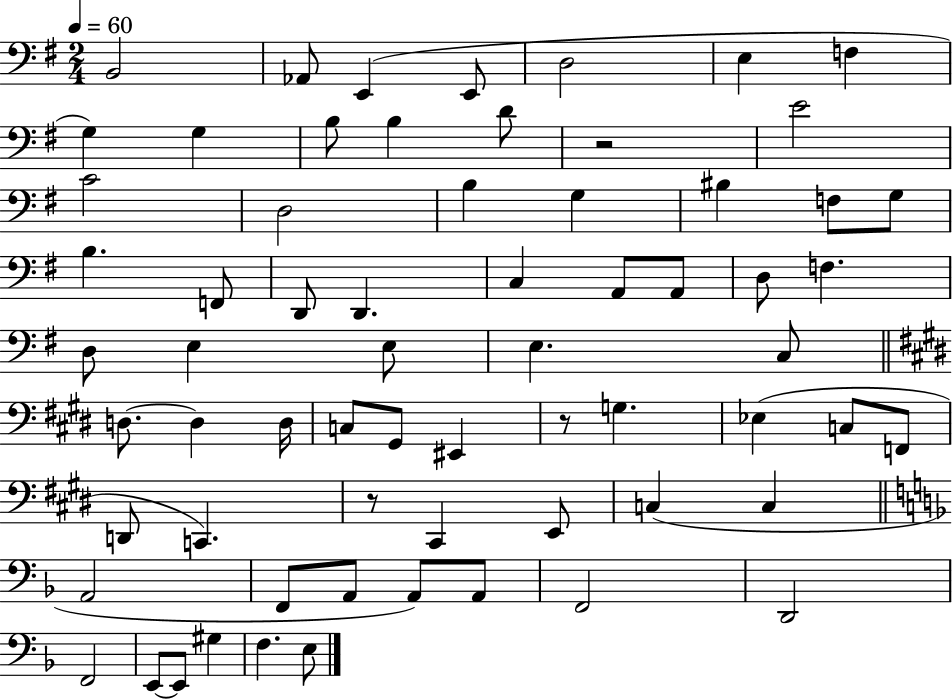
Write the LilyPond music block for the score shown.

{
  \clef bass
  \numericTimeSignature
  \time 2/4
  \key g \major
  \tempo 4 = 60
  b,2 | aes,8 e,4( e,8 | d2 | e4 f4 | \break g4) g4 | b8 b4 d'8 | r2 | e'2 | \break c'2 | d2 | b4 g4 | bis4 f8 g8 | \break b4. f,8 | d,8 d,4. | c4 a,8 a,8 | d8 f4. | \break d8 e4 e8 | e4. c8 | \bar "||" \break \key e \major d8.~ d4 d16 | c8 gis,8 eis,4 | r8 g4. | ees4( c8 f,8 | \break d,8 c,4.) | r8 cis,4 e,8 | c4( c4 | \bar "||" \break \key d \minor a,2 | f,8 a,8 a,8) a,8 | f,2 | d,2 | \break f,2 | e,8~ e,8 gis4 | f4. e8 | \bar "|."
}